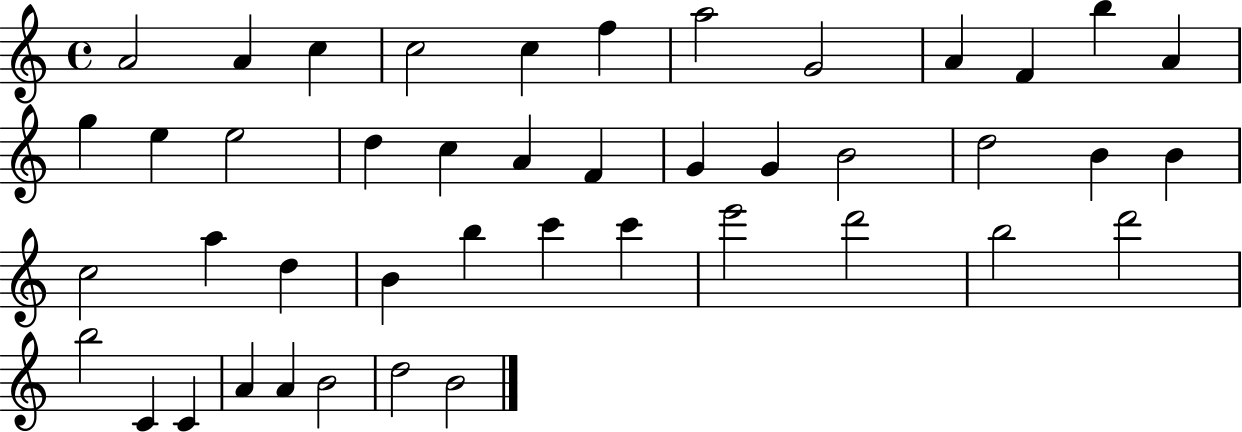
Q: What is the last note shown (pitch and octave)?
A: B4